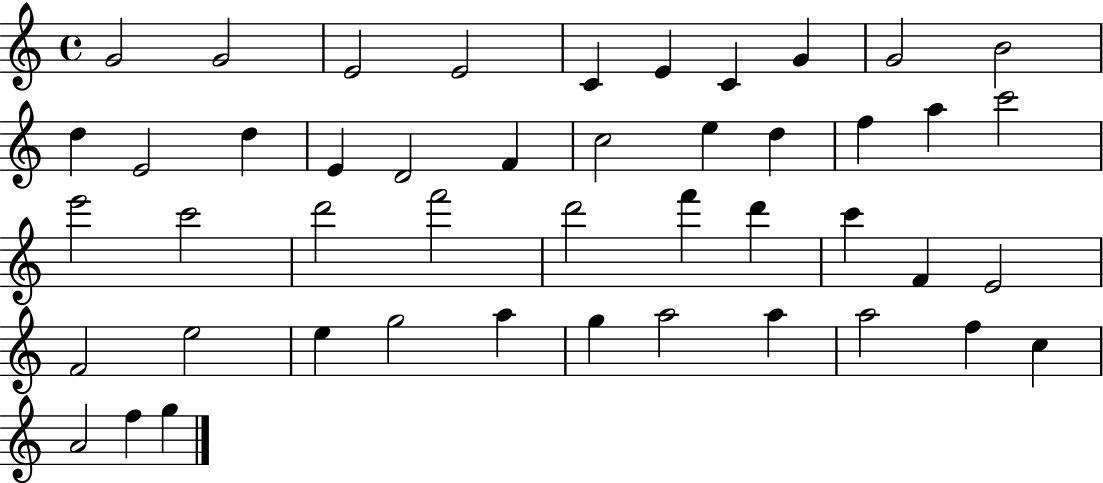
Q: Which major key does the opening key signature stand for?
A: C major